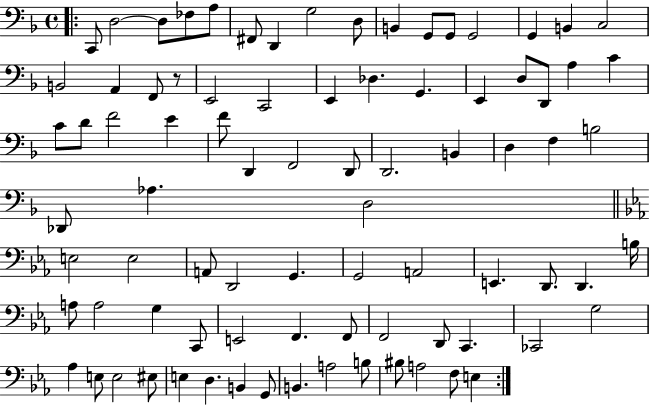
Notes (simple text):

C2/e D3/h D3/e Fb3/e A3/e F#2/e D2/q G3/h D3/e B2/q G2/e G2/e G2/h G2/q B2/q C3/h B2/h A2/q F2/e R/e E2/h C2/h E2/q Db3/q. G2/q. E2/q D3/e D2/e A3/q C4/q C4/e D4/e F4/h E4/q F4/e D2/q F2/h D2/e D2/h. B2/q D3/q F3/q B3/h Db2/e Ab3/q. D3/h E3/h E3/h A2/e D2/h G2/q. G2/h A2/h E2/q. D2/e. D2/q. B3/s A3/e A3/h G3/q C2/e E2/h F2/q. F2/e F2/h D2/e C2/q. Cb2/h G3/h Ab3/q E3/e E3/h E#3/e E3/q D3/q. B2/q G2/e B2/q. A3/h B3/e B#3/e A3/h F3/e E3/q